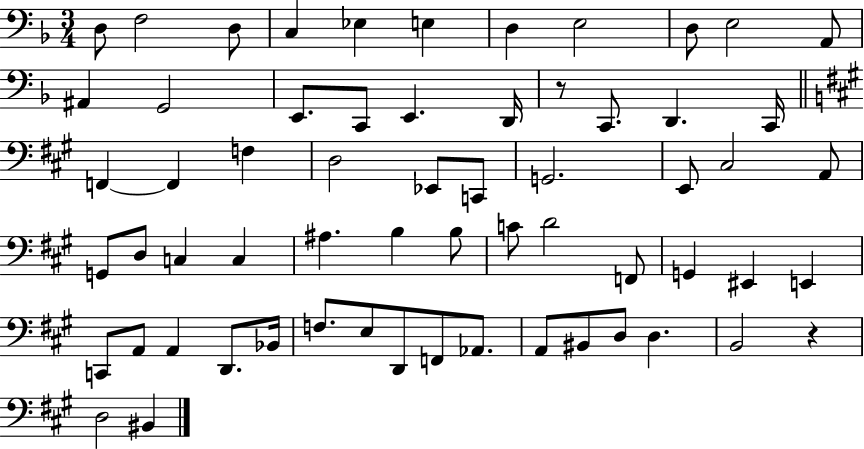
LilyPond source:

{
  \clef bass
  \numericTimeSignature
  \time 3/4
  \key f \major
  d8 f2 d8 | c4 ees4 e4 | d4 e2 | d8 e2 a,8 | \break ais,4 g,2 | e,8. c,8 e,4. d,16 | r8 c,8. d,4. c,16 | \bar "||" \break \key a \major f,4~ f,4 f4 | d2 ees,8 c,8 | g,2. | e,8 cis2 a,8 | \break g,8 d8 c4 c4 | ais4. b4 b8 | c'8 d'2 f,8 | g,4 eis,4 e,4 | \break c,8 a,8 a,4 d,8. bes,16 | f8. e8 d,8 f,8 aes,8. | a,8 bis,8 d8 d4. | b,2 r4 | \break d2 bis,4 | \bar "|."
}